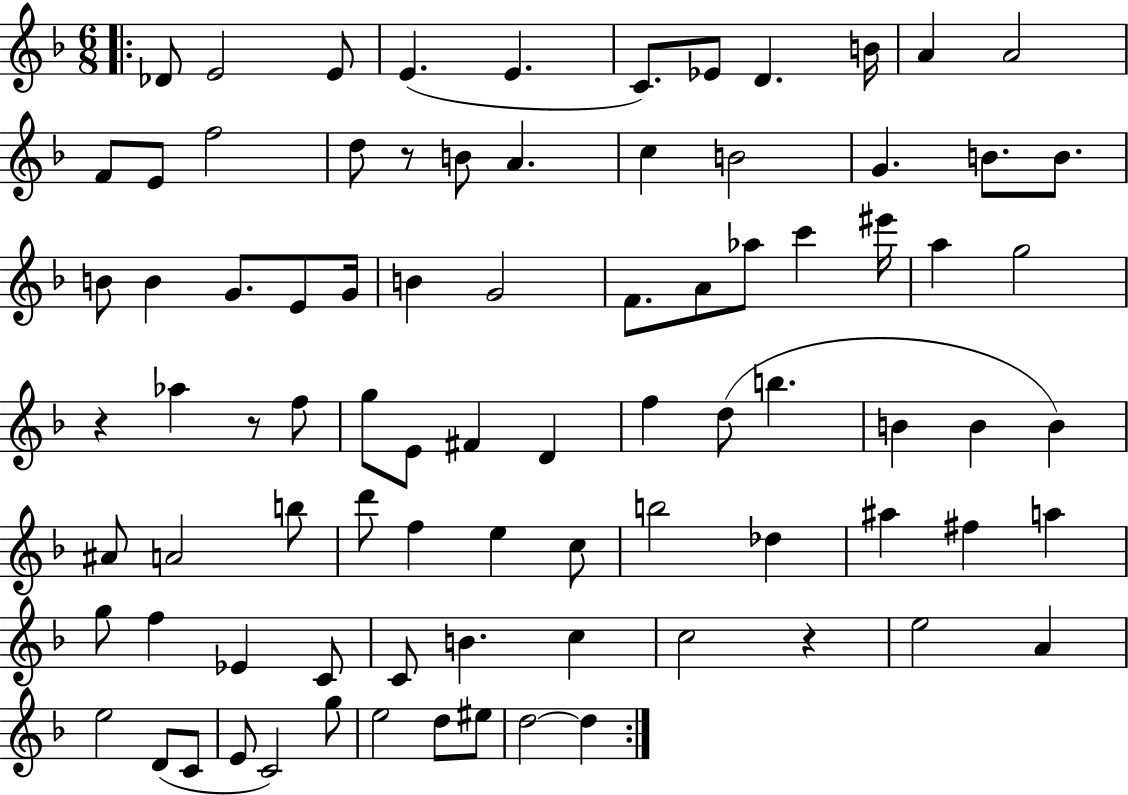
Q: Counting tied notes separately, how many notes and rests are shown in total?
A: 85